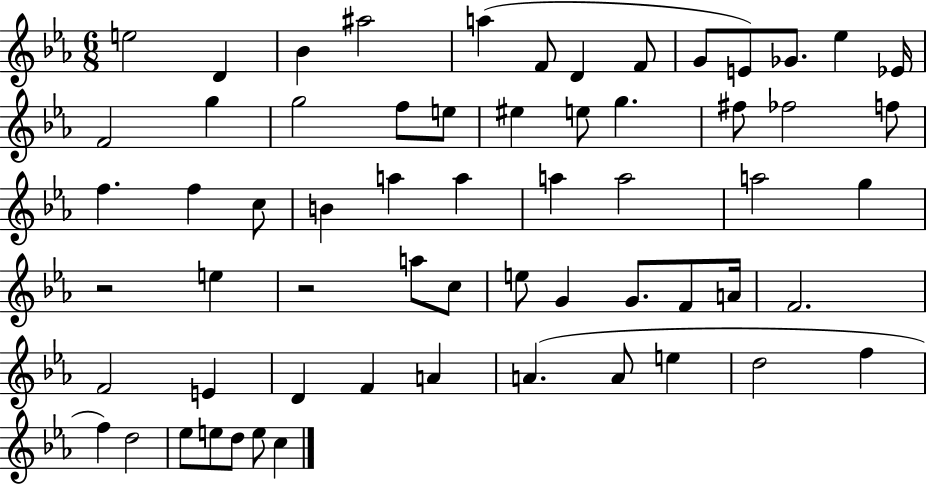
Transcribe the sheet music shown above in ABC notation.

X:1
T:
M:6/8
L:1/8
K:Eb
=e4 D2 | B2 ^a4 | (=a2 F D2 F | G =E) _G3/2 _e2 _E/2 |
F4 g2 | g4 f =e | ^e2 =e g3 | ^f _f4 =f |
f3 f2 c | =B2 =a2 =a2 | =a2 =a4 | =a4 g2 |
z4 =e2 | z4 =a c | =e G2 G3/2 F =A/2 | F6 |
F4 =E2 | D2 F2 =A2 | (=A3 =A =e2 | d4 f2 |
f2) d4 | e =e d =e c2 |]